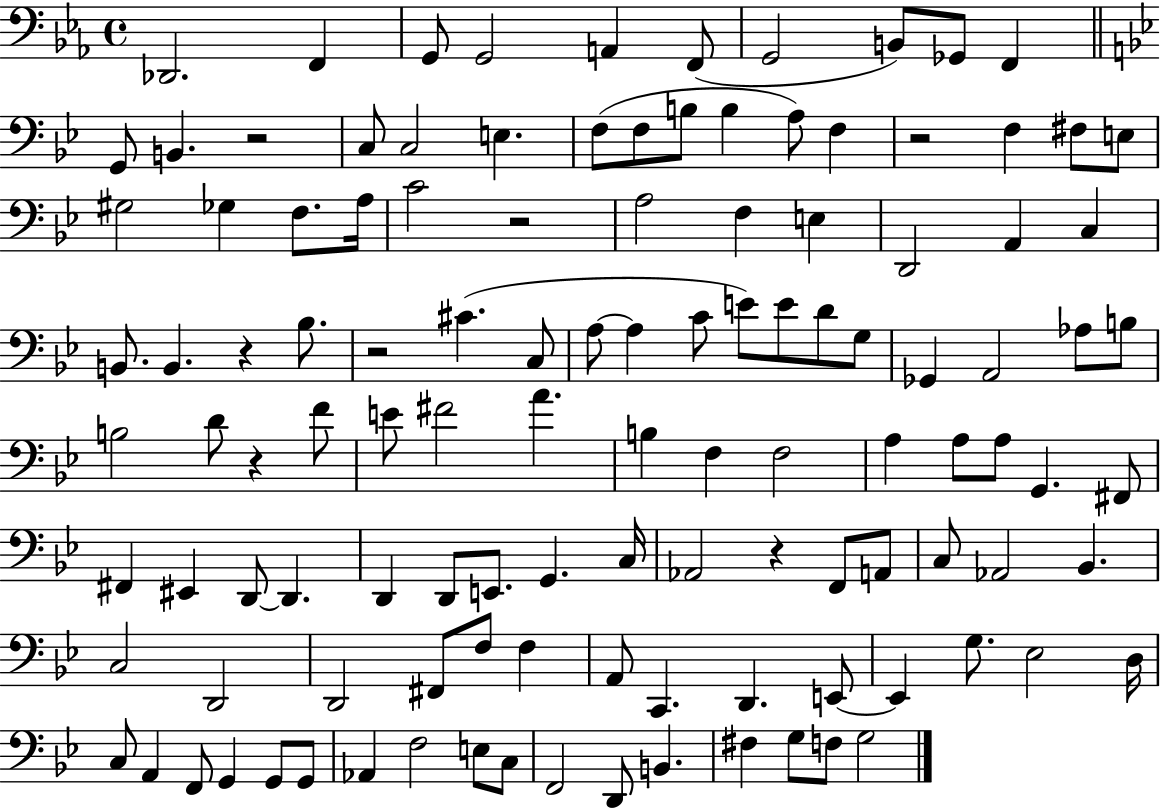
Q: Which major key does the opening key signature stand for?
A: Eb major